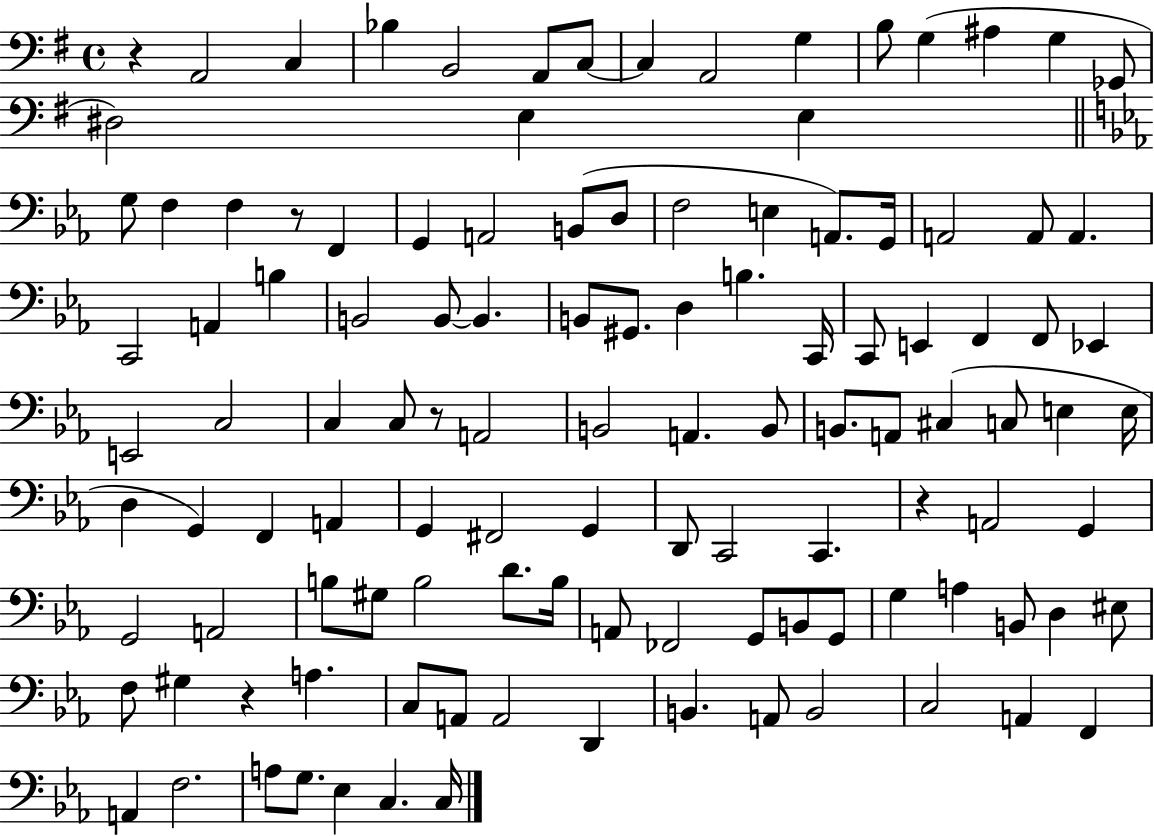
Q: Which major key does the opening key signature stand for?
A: G major